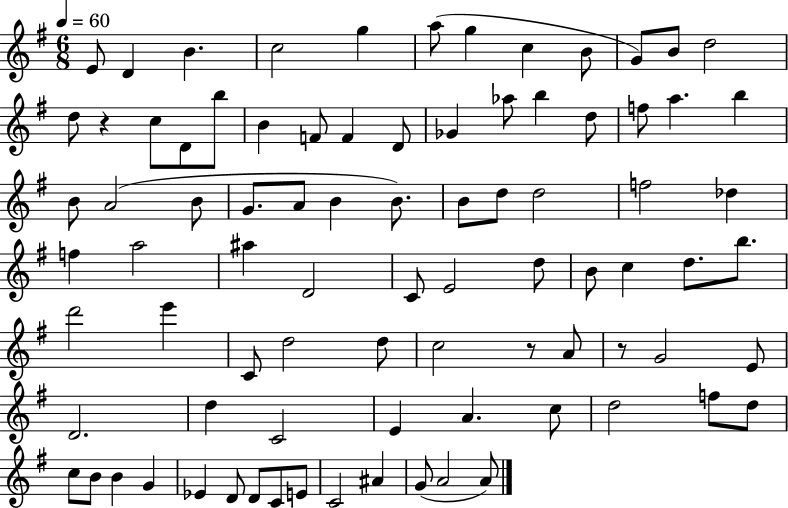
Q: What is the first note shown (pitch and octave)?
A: E4